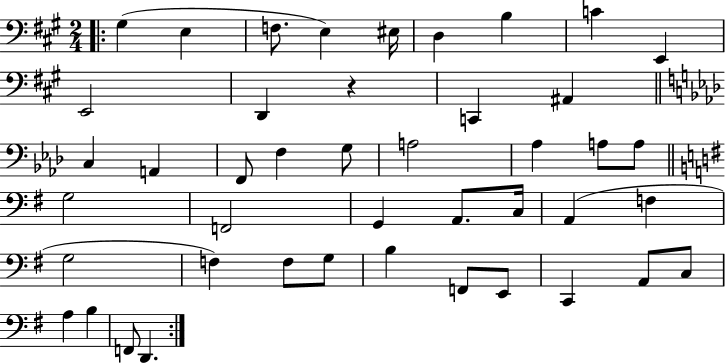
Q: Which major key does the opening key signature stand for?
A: A major